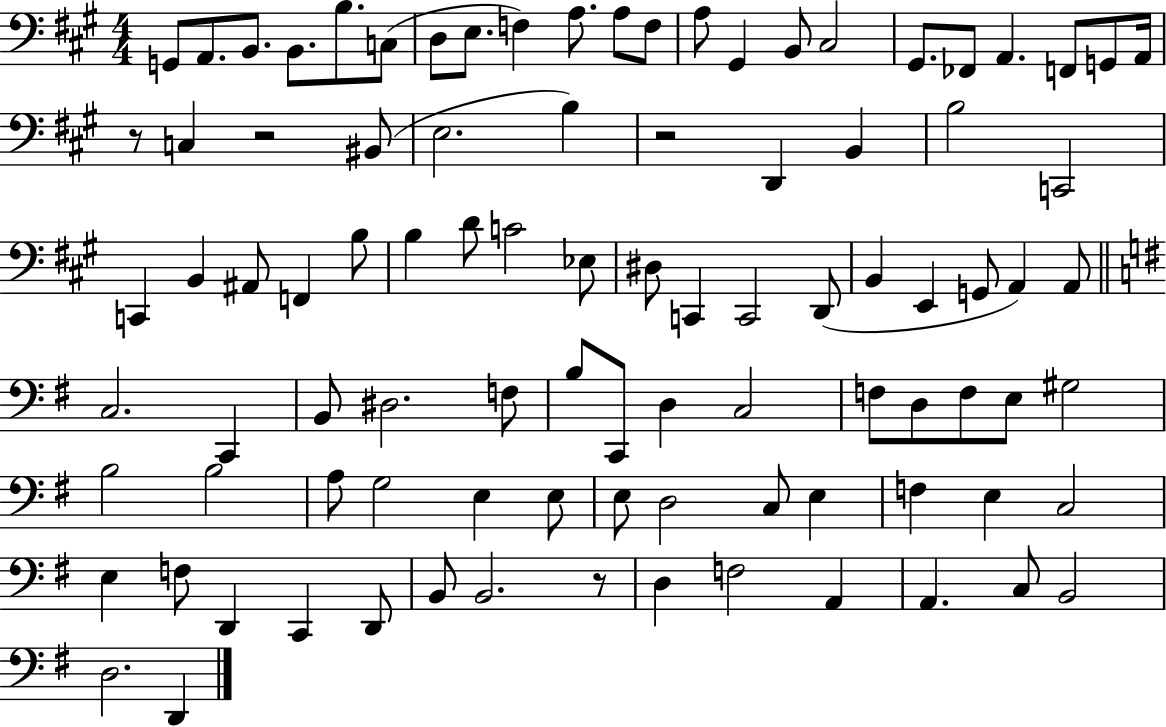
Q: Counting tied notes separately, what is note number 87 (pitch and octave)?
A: C3